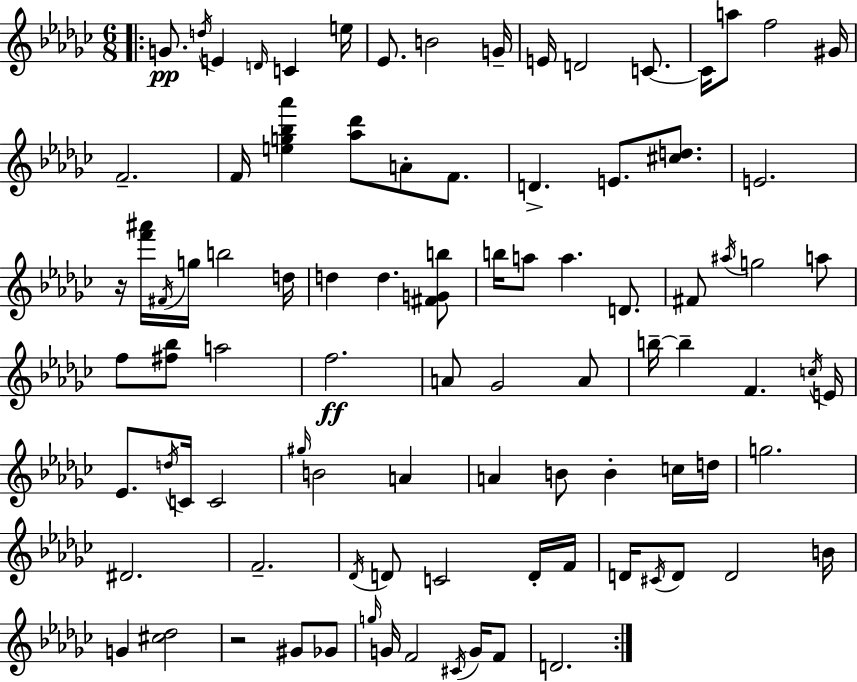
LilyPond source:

{
  \clef treble
  \numericTimeSignature
  \time 6/8
  \key ees \minor
  \repeat volta 2 { \bar ".|:" g'8.\pp \acciaccatura { d''16 } e'4 \grace { d'16 } c'4 e''16 | ees'8. b'2 g'16-- | e'16 d'2 c'8.~ | c'16 a''8 f''2 gis'16 | \break f'2.-- | f'16 <e'' g'' bes'' aes'''>4 <aes'' des'''>8 a'8-. f'8. | d'4.-> e'8. <cis'' d''>8. | e'2. | \break r16 <f''' ais'''>16 \acciaccatura { fis'16 } g''16 b''2 d''16 | d''4 d''4. <fis' g' b''>8 | b''16 a''8 a''4. d'8. | fis'8 \acciaccatura { ais''16 } g''2 a''8 | \break f''8 <fis'' bes''>8 a''2 | f''2.\ff | a'8 ges'2 a'8 | b''16--~ b''4-- f'4. \acciaccatura { c''16 } e'16 | \break ees'8. \acciaccatura { d''16 } c'16 c'2 | \grace { gis''16 } b'2 a'4 | a'4 b'8 b'4-. c''16 d''16 | g''2. | \break dis'2. | f'2.-- | \acciaccatura { des'16 } d'8 c'2 d'16-. f'16 | d'16 \acciaccatura { cis'16 } d'8 d'2 b'16 | \break g'4 <cis'' des''>2 | r2 gis'8 ges'8 | \grace { g''16 } g'16 f'2 \acciaccatura { cis'16 } g'16 f'8 | d'2. | \break }
}